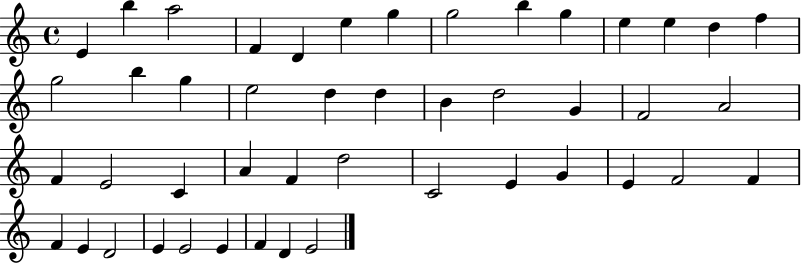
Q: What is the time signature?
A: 4/4